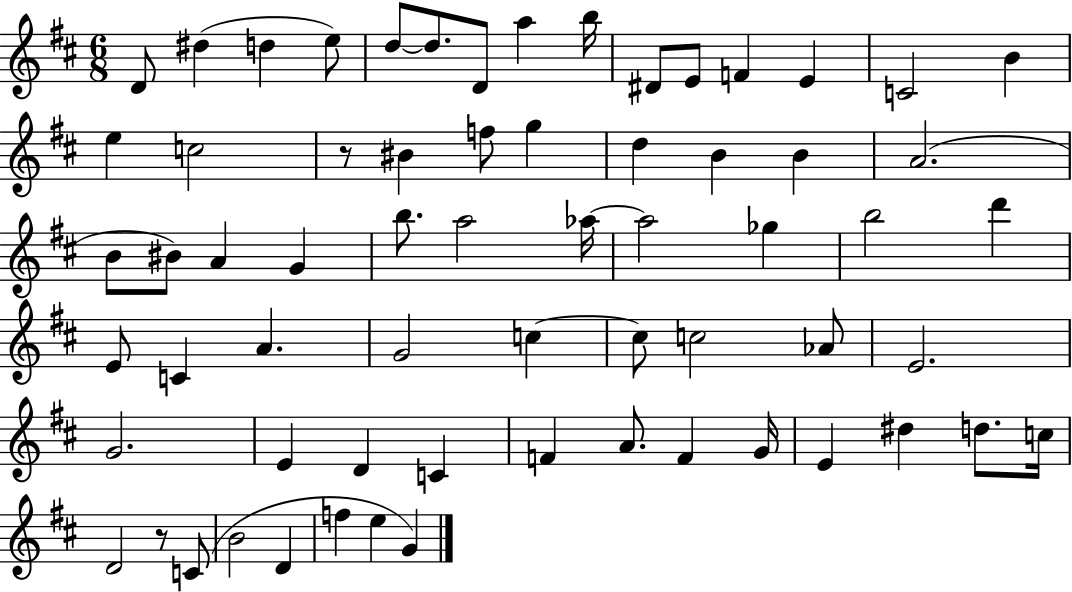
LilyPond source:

{
  \clef treble
  \numericTimeSignature
  \time 6/8
  \key d \major
  d'8 dis''4( d''4 e''8) | d''8~ d''8. d'8 a''4 b''16 | dis'8 e'8 f'4 e'4 | c'2 b'4 | \break e''4 c''2 | r8 bis'4 f''8 g''4 | d''4 b'4 b'4 | a'2.( | \break b'8 bis'8) a'4 g'4 | b''8. a''2 aes''16~ | aes''2 ges''4 | b''2 d'''4 | \break e'8 c'4 a'4. | g'2 c''4~ | c''8 c''2 aes'8 | e'2. | \break g'2. | e'4 d'4 c'4 | f'4 a'8. f'4 g'16 | e'4 dis''4 d''8. c''16 | \break d'2 r8 c'8( | b'2 d'4 | f''4 e''4 g'4) | \bar "|."
}